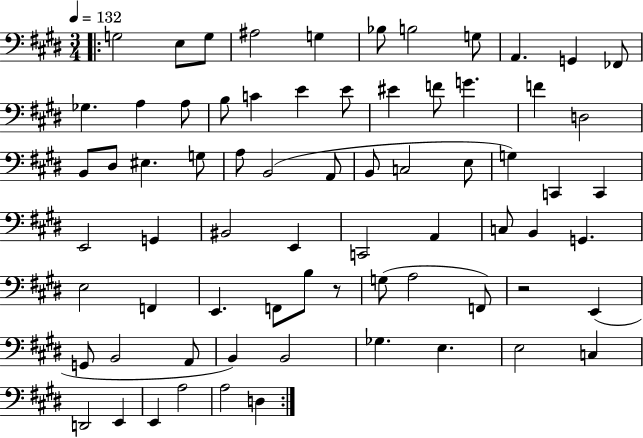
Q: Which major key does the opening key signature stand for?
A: E major